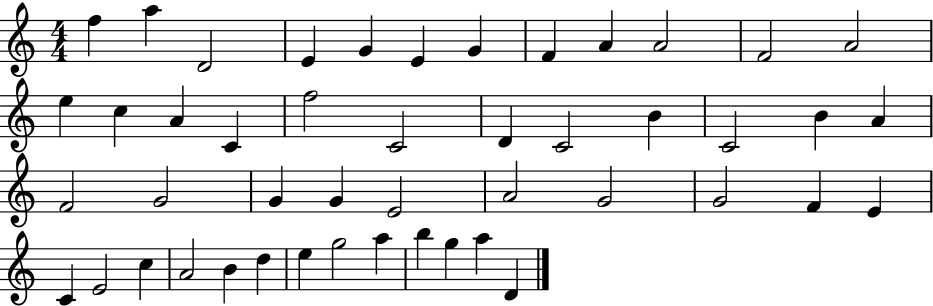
X:1
T:
M:4/4
L:1/8
K:C
f2 a2 D4 | E2 G2 E2 G2 | F2 A2 A4 | F4 A4 |
e2 c2 A2 C2 | f4 C4 | D2 C4 B2 | C4 B2 A2 |
F4 G4 | G2 G2 E4 | A4 G4 | G4 F2 E2 |
C2 E4 c2 | A4 B2 d2 | e2 g4 a2 | b2 g2 a2 D2 |]